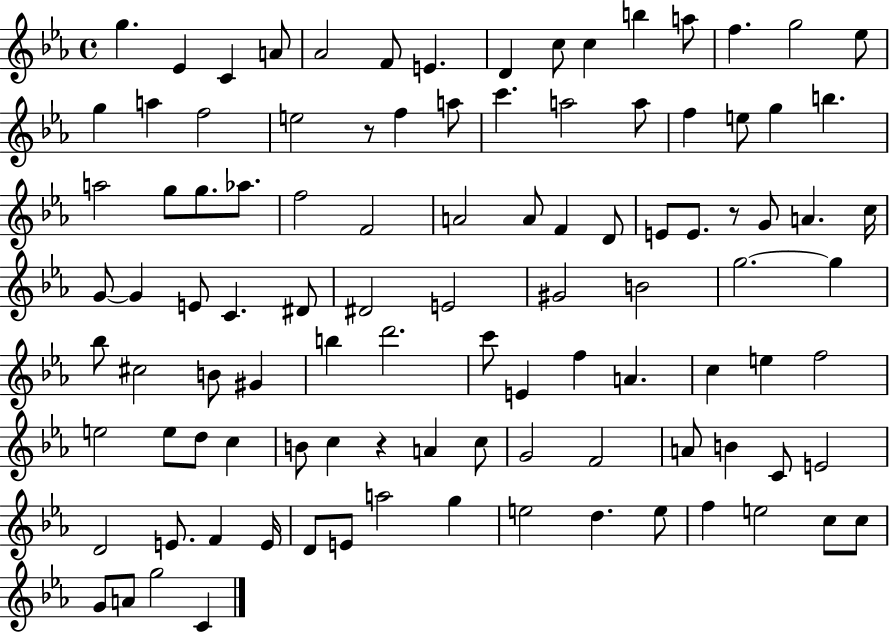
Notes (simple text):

G5/q. Eb4/q C4/q A4/e Ab4/h F4/e E4/q. D4/q C5/e C5/q B5/q A5/e F5/q. G5/h Eb5/e G5/q A5/q F5/h E5/h R/e F5/q A5/e C6/q. A5/h A5/e F5/q E5/e G5/q B5/q. A5/h G5/e G5/e. Ab5/e. F5/h F4/h A4/h A4/e F4/q D4/e E4/e E4/e. R/e G4/e A4/q. C5/s G4/e G4/q E4/e C4/q. D#4/e D#4/h E4/h G#4/h B4/h G5/h. G5/q Bb5/e C#5/h B4/e G#4/q B5/q D6/h. C6/e E4/q F5/q A4/q. C5/q E5/q F5/h E5/h E5/e D5/e C5/q B4/e C5/q R/q A4/q C5/e G4/h F4/h A4/e B4/q C4/e E4/h D4/h E4/e. F4/q E4/s D4/e E4/e A5/h G5/q E5/h D5/q. E5/e F5/q E5/h C5/e C5/e G4/e A4/e G5/h C4/q